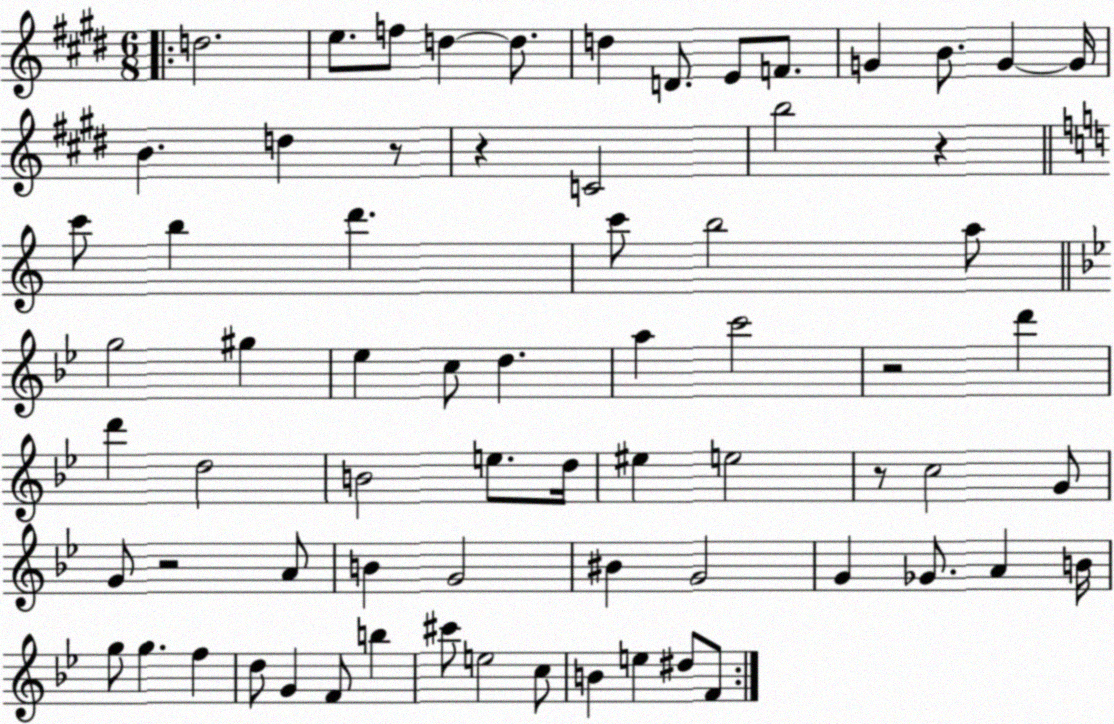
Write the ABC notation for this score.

X:1
T:
M:6/8
L:1/8
K:E
|: =d6 | e3/2 =f =d2- =d3/2 | =d2 =D3/2 E =F3/2 | =G2 B3/2 =G2- =G/2 |
B3 =d2 z | z2 =C4 | b4 z2 ||
K:C
c' b2 d'3 | c' b4 a ||
K:Bb
g4 ^g2 | e2 c d3 | a2 c'4 | z4 d'2 |
d'2 d4 | =B4 =e3/2 d/2 | ^e2 =e4 | z c4 G |
G z4 A | =B2 G4 | ^B2 G4 | G2 _G3/2 A2 =B/2 |
g g3 f2 | d G2 F =b2 | ^c' =e4 =c | =B2 =e2 ^d F :|